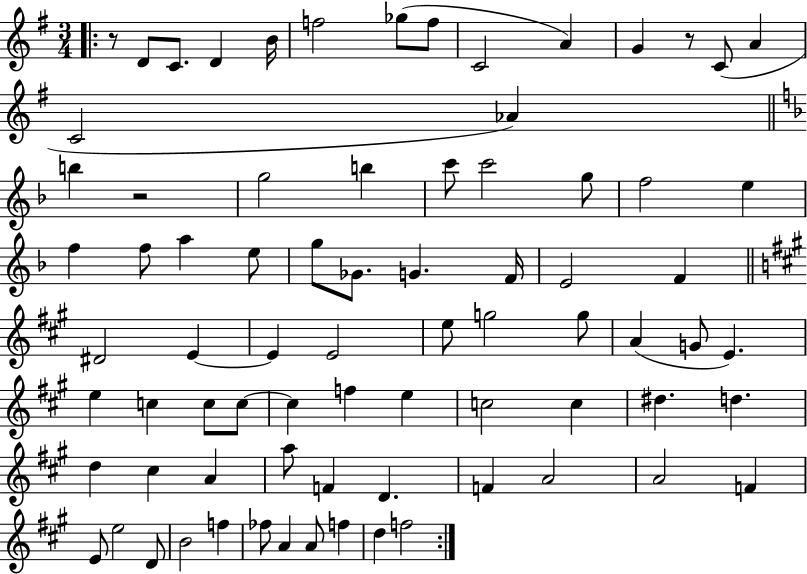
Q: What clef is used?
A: treble